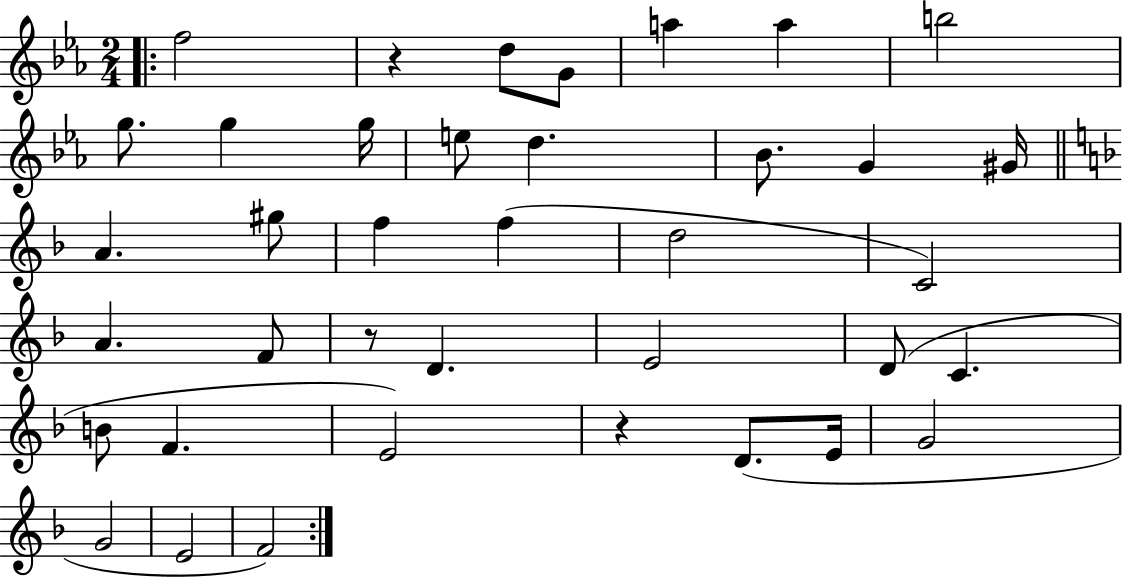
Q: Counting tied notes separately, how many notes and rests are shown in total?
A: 38